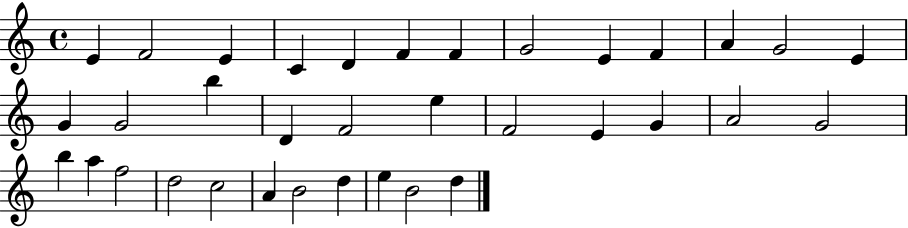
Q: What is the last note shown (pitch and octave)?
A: D5